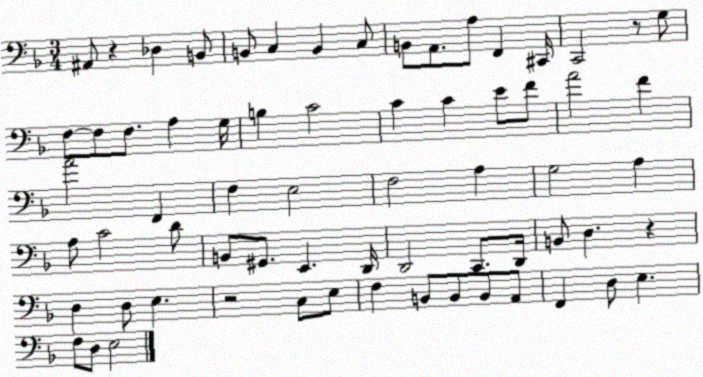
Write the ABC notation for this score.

X:1
T:
M:3/4
L:1/8
K:F clef=bass
^A,, z2 _D,2 =B,, | =B,, C,2 =B,,2 C, | =B,, A,,3/2 A, F,,2 ^C,,/2 | C,,4 z G, |
F,- F, F,3/2 A,2 G,/2 | =B,2 C4 | C2 C2 E F | A4 F2 |
A4 F,,2 | F,2 E,4 | F,4 A,2 | G,4 A,2 |
A, C4 D | =B,, ^G,,3/2 E,,3 D,,/2 | D,,4 C,,3/2 D,,/2 | =B,, D,3 z2 |
D,2 D, E,3 | z4 C, E, | F,2 =B,, =B,, =B,, A,, | F,,2 D, E,3 |
F, D, E,4 |]